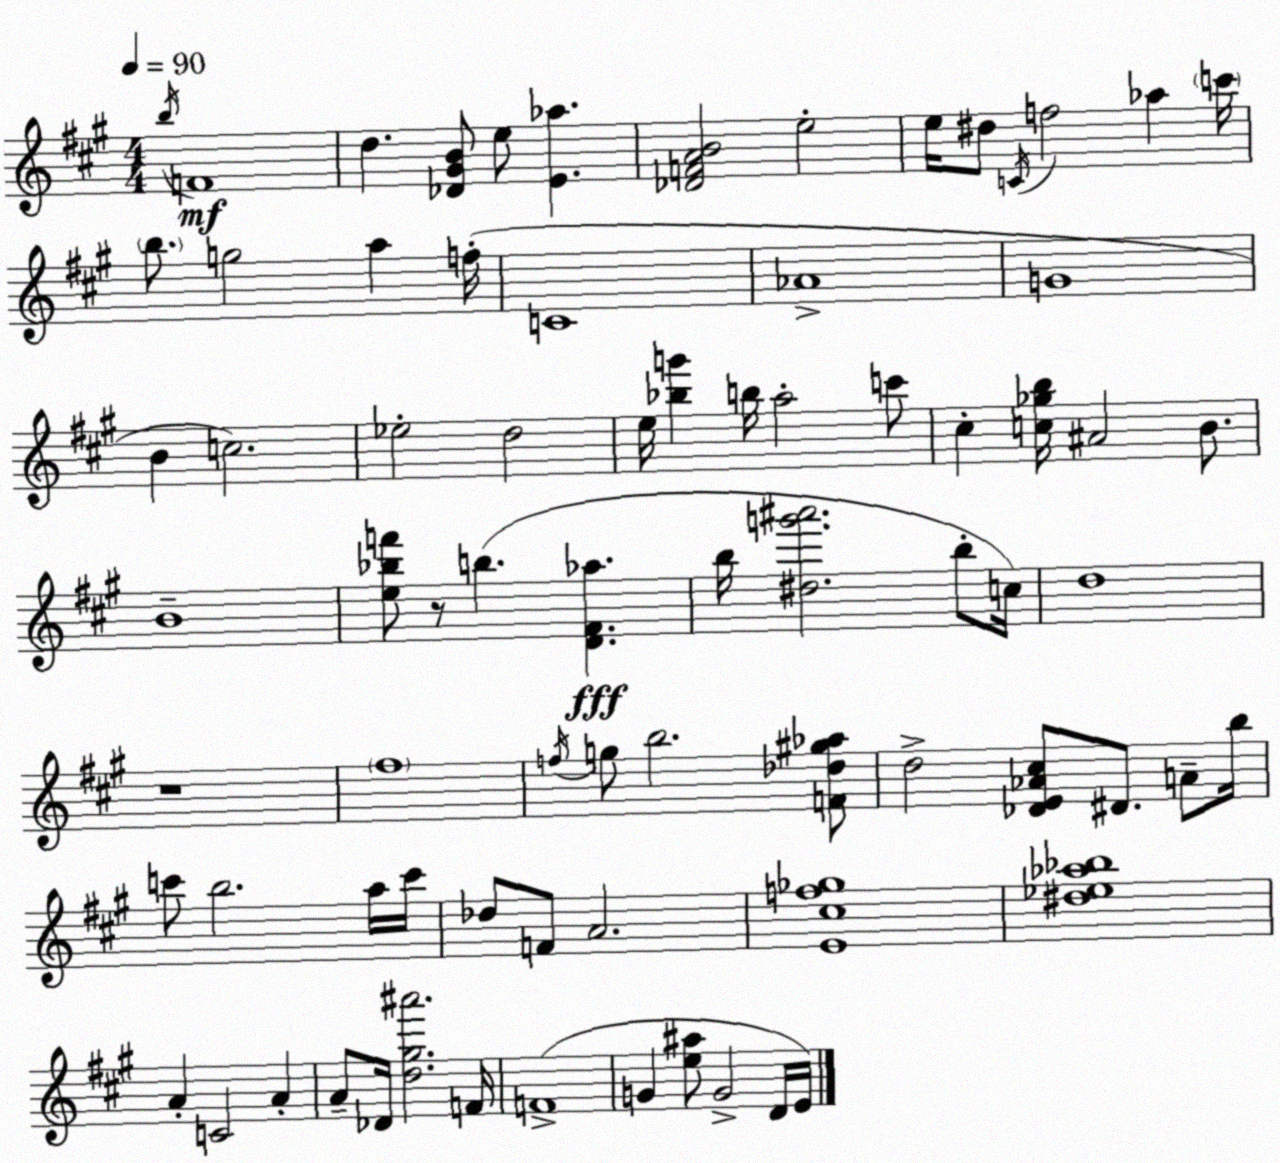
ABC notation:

X:1
T:
M:4/4
L:1/8
Q:1/4=90
K:A
{/b/2} !mf!=F8 | d3 [_DGB] e [E_a]3 | [_D=FAB]4 .e4 | e/2 ^d {/=C/2} =f4 _a2 =c'/2 |
b3/2 =g4 a2 (.=f/2 | =C8 | !accent!_A8 | =G8 |
B2 =c6) | ._e4 d4 | e/2 [_b=g']2 =b/2 .a4 =c' | .c2 [=c_gb]/2 ^A4 B3/2 |
!tenuto!B8 | [e_b=f'] z (=b3 !fff![D^F_a]3 | b/2 [^d=g'^a']6 .b =c/2) | d8 |
z8 | f8 | {/=f/2} =g b6 [=F_d^g_a] | !accent!d4 [_DE_Ac] ^D3/2 !tenuto!=A b/2 |
=c' b6 a/2 =c'/2 | _d =F A6 | [Ec=f_g]8 | [^d_e_a_b]8 |
.A2 =C4 .A2 | !tenuto!A _D/2 [=dg^a']6 =F/2 | (!accent!=F8 | =G2 [e^a] !accent!=G4 D/2 E/2) |]